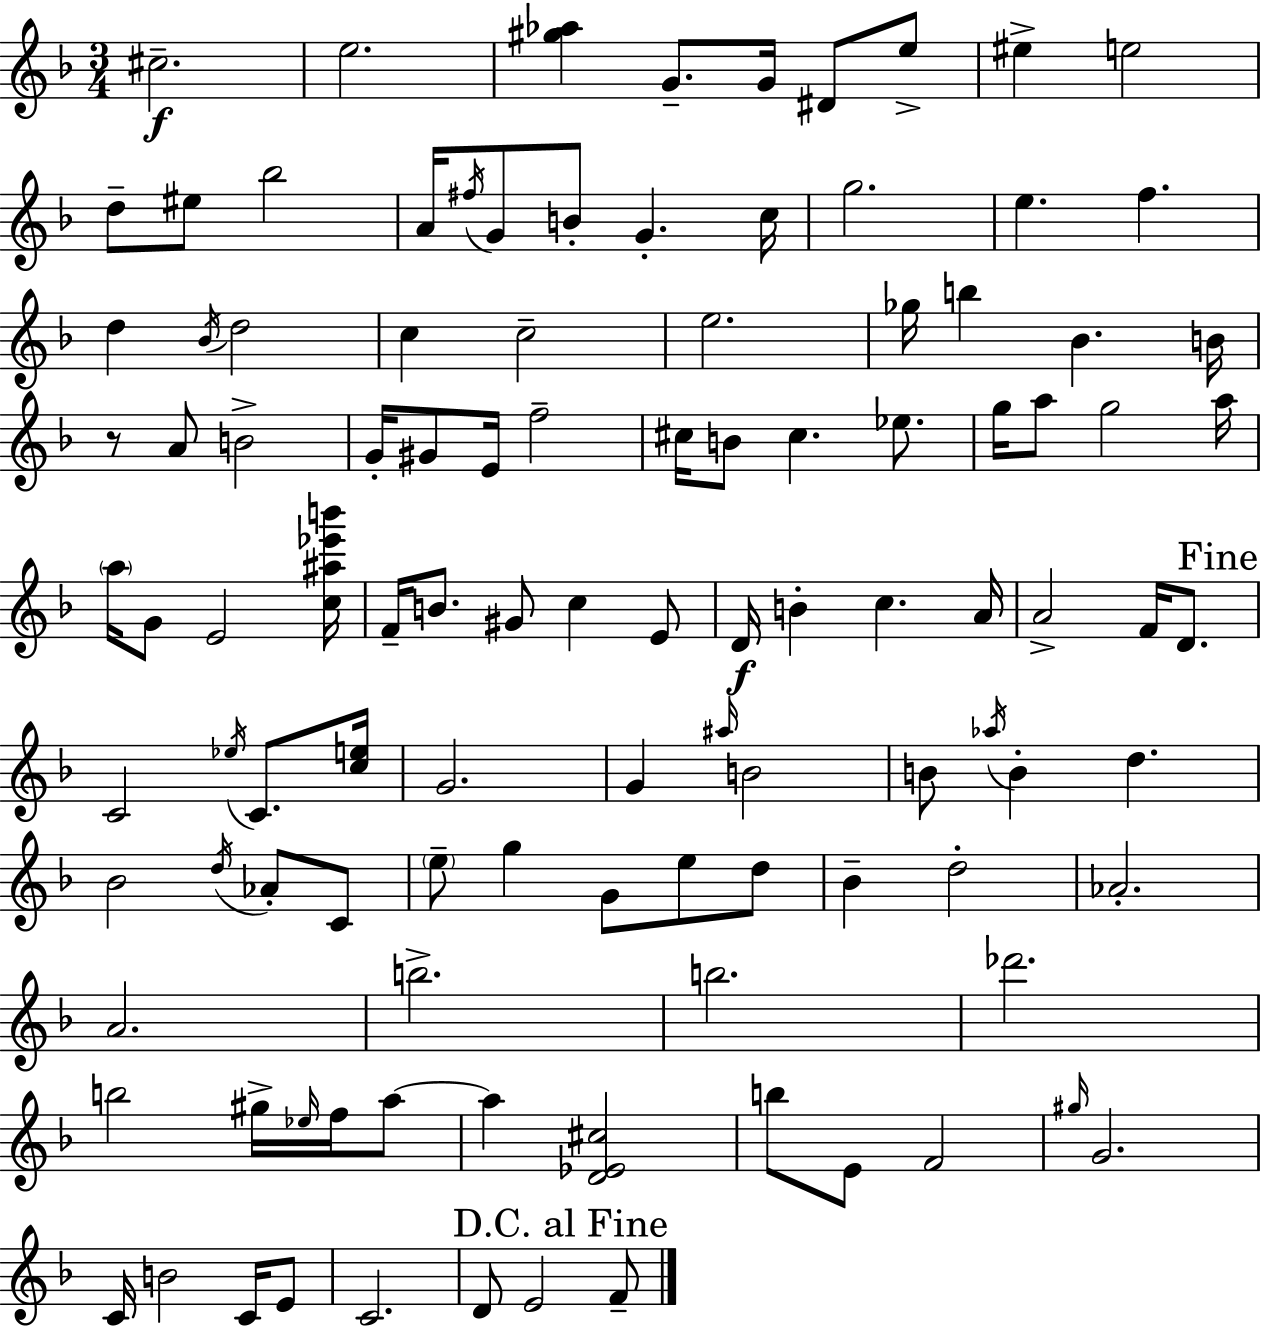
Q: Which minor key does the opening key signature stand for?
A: D minor